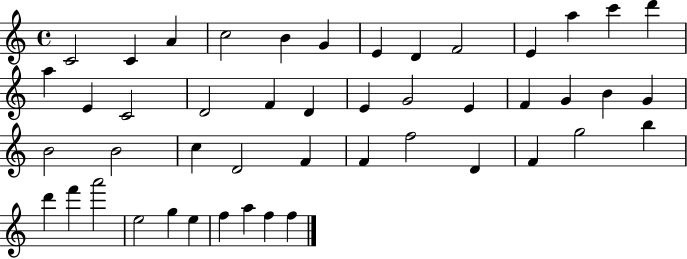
{
  \clef treble
  \time 4/4
  \defaultTimeSignature
  \key c \major
  c'2 c'4 a'4 | c''2 b'4 g'4 | e'4 d'4 f'2 | e'4 a''4 c'''4 d'''4 | \break a''4 e'4 c'2 | d'2 f'4 d'4 | e'4 g'2 e'4 | f'4 g'4 b'4 g'4 | \break b'2 b'2 | c''4 d'2 f'4 | f'4 f''2 d'4 | f'4 g''2 b''4 | \break d'''4 f'''4 a'''2 | e''2 g''4 e''4 | f''4 a''4 f''4 f''4 | \bar "|."
}